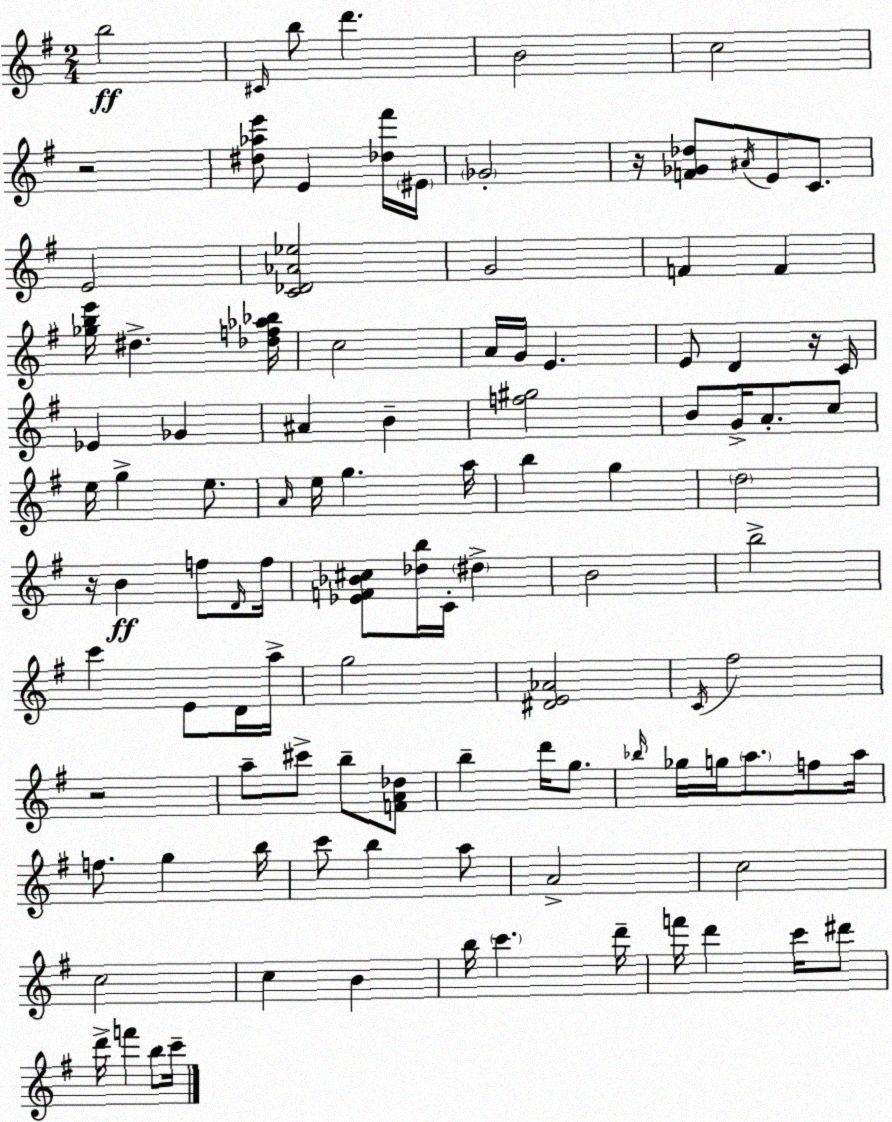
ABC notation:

X:1
T:
M:2/4
L:1/8
K:G
!ff!b4 | {^C/2} b d'3 | B4 | c4 |
z4 | [^d_ae'] E2 [_df']/2 ^E/2 | ._G4 | z/2 [=F_G_d] {/^A/2} E C3/2 |
E4 | [C_D_A_e]4 | G4 | =F2 =F2 |
[_gbe']/2 !accent!^d3 [_d=f_a_b]/2 | c4 | A/2 G/2 E3 | E D2 z/2 C/2 |
_E2 _G2 | ^A2 !tenuto!B2 | [=f^g]4 | B !accent!G/2 .A3/2 c |
e/2 !accent!g2 e3/2 | {A/2} e/2 g3 a/2 | b2 g2 | d4 |
z/2 !ff!B2 =f {D/2} =f/2 | [_E=F_B^c] [_d=b]/2 .=C/2 !accent!^d2 | B4 | !accent!b4 |
c'2 E D/2 !accent!a/2 | g4 | [^DE_A]4 | {/C/2} f4 |
z4 | !tenuto!a !accent!^c' !tenuto!b [=FA_d] | !tenuto!b2 d'/2 g3/2 | {_b/2} _g/2 =g/2 a3/2 =f a/2 |
=f3/2 g2 b/2 | c' b2 a | !accent!A4 | c4 |
c4 | c2 B2 | b/2 c'3 !tenuto!d'/2 | =f'/2 d'2 c'/2 ^d' |
!accent!d'/2 =f'2 b !tenuto!c'/2 |]